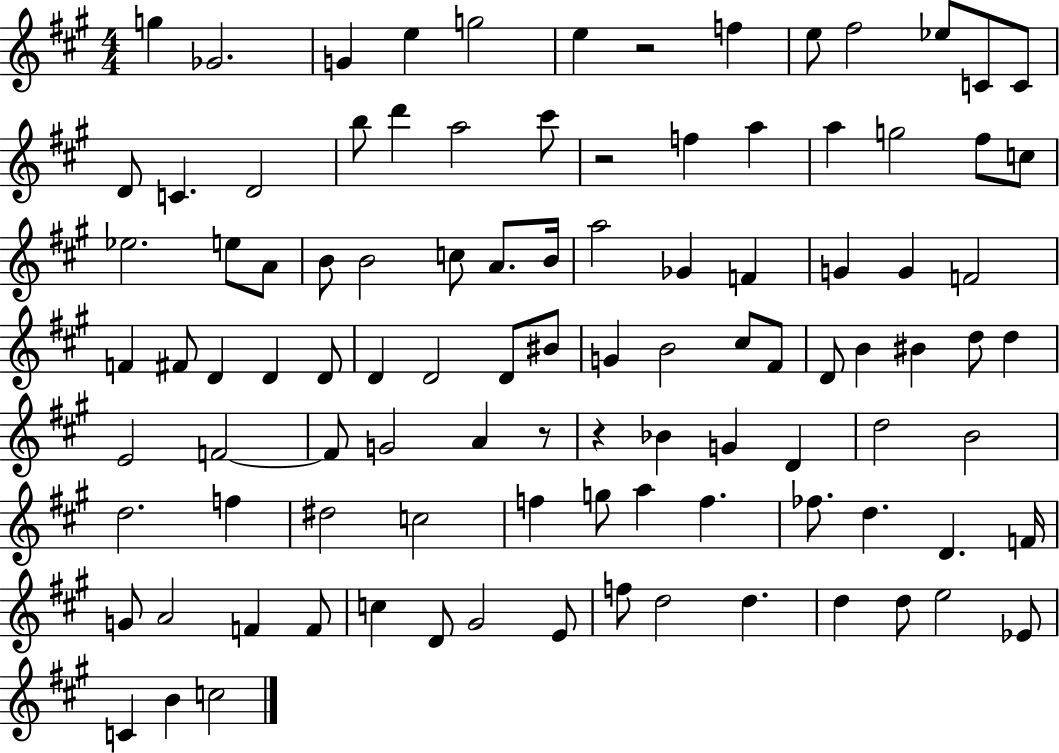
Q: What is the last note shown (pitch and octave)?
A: C5